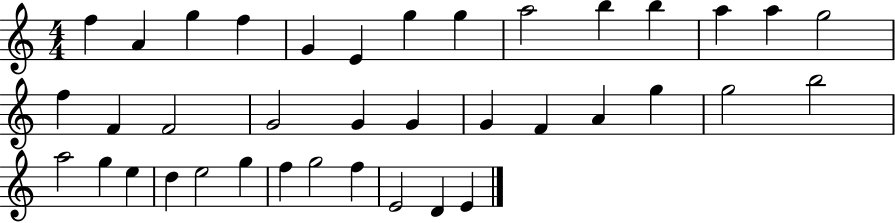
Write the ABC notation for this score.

X:1
T:
M:4/4
L:1/8
K:C
f2 A2 g2 f2 | G2 E2 g2 g2 | a4 b2 b2 | a2 a2 g4 |
f2 F2 F4 | G4 G2 G2 | G2 F2 A2 g2 | g4 b4 |
a4 g2 e2 | d2 e4 g2 | f2 g4 f2 | E4 D2 E2 |]